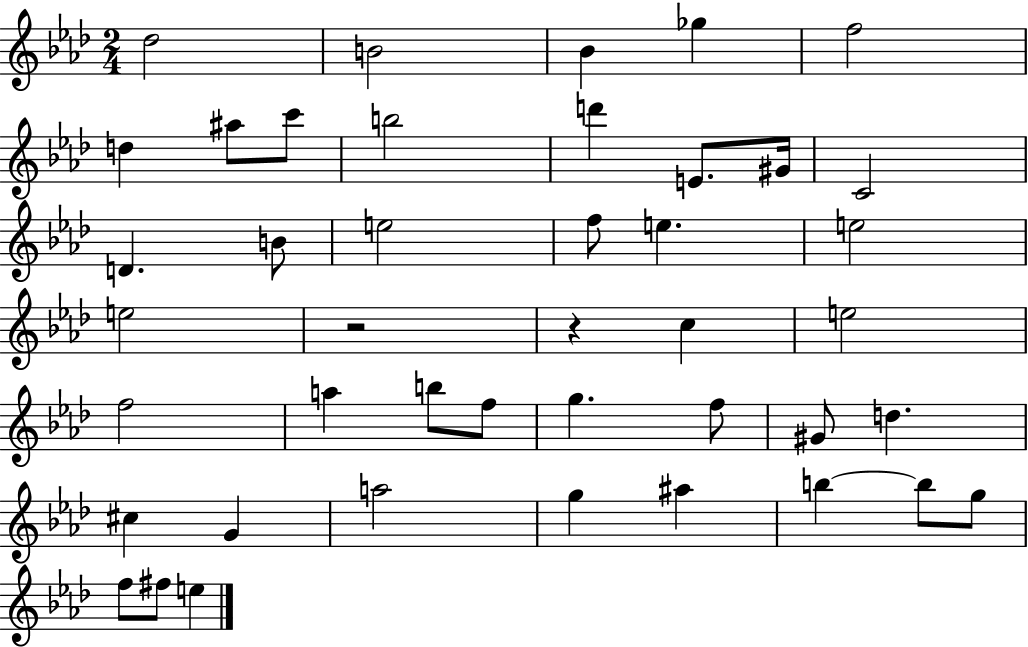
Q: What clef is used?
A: treble